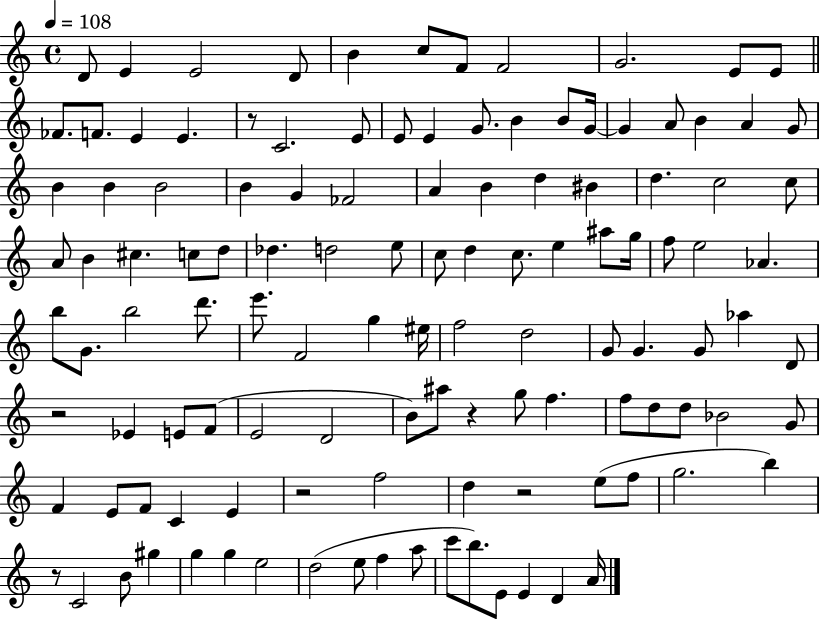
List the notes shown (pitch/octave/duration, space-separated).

D4/e E4/q E4/h D4/e B4/q C5/e F4/e F4/h G4/h. E4/e E4/e Fb4/e. F4/e. E4/q E4/q. R/e C4/h. E4/e E4/e E4/q G4/e. B4/q B4/e G4/s G4/q A4/e B4/q A4/q G4/e B4/q B4/q B4/h B4/q G4/q Fb4/h A4/q B4/q D5/q B#4/q D5/q. C5/h C5/e A4/e B4/q C#5/q. C5/e D5/e Db5/q. D5/h E5/e C5/e D5/q C5/e. E5/q A#5/e G5/s F5/e E5/h Ab4/q. B5/e G4/e. B5/h D6/e. E6/e. F4/h G5/q E#5/s F5/h D5/h G4/e G4/q. G4/e Ab5/q D4/e R/h Eb4/q E4/e F4/e E4/h D4/h B4/e A#5/e R/q G5/e F5/q. F5/e D5/e D5/e Bb4/h G4/e F4/q E4/e F4/e C4/q E4/q R/h F5/h D5/q R/h E5/e F5/e G5/h. B5/q R/e C4/h B4/e G#5/q G5/q G5/q E5/h D5/h E5/e F5/q A5/e C6/e B5/e. E4/e E4/q D4/q A4/s